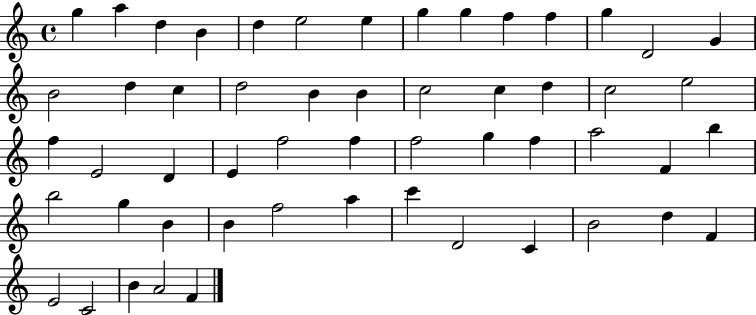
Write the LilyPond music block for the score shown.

{
  \clef treble
  \time 4/4
  \defaultTimeSignature
  \key c \major
  g''4 a''4 d''4 b'4 | d''4 e''2 e''4 | g''4 g''4 f''4 f''4 | g''4 d'2 g'4 | \break b'2 d''4 c''4 | d''2 b'4 b'4 | c''2 c''4 d''4 | c''2 e''2 | \break f''4 e'2 d'4 | e'4 f''2 f''4 | f''2 g''4 f''4 | a''2 f'4 b''4 | \break b''2 g''4 b'4 | b'4 f''2 a''4 | c'''4 d'2 c'4 | b'2 d''4 f'4 | \break e'2 c'2 | b'4 a'2 f'4 | \bar "|."
}